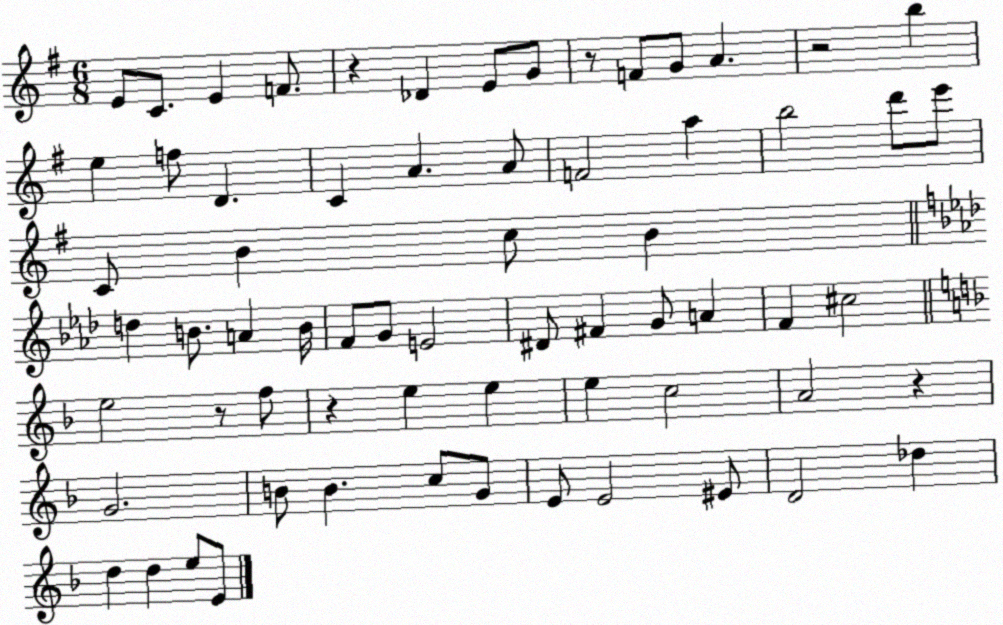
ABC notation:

X:1
T:
M:6/8
L:1/8
K:G
E C3/2 E2 =F3/2 | z2 _D2 E G | z =F G A3 | z4 b2 |
e2 =f D3 | C2 A3 A | =F4 a2 | b4 d' e' |
C B2 c B2 ||
K:Fm
=d2 =B3/2 =A2 =B/2 | F G =E4 | ^D ^F2 G =A2 | F2 ^c4 ||
K:F
e4 z f | z2 e2 e2 | e2 c4 | A4 z2 |
G6 | =B =B3 c G | E E4 ^E | D4 _d2 |
d2 d2 e E |]